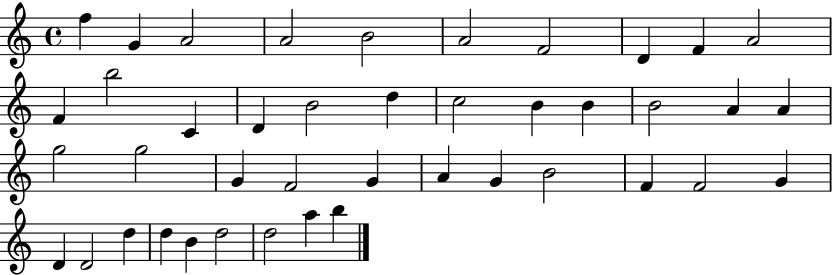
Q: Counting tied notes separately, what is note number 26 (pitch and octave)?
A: F4